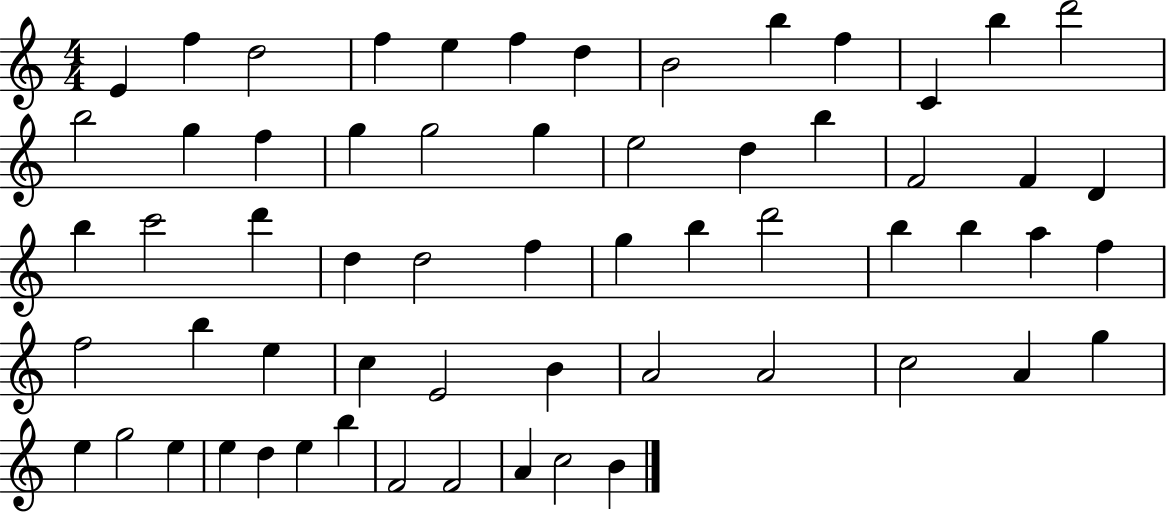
{
  \clef treble
  \numericTimeSignature
  \time 4/4
  \key c \major
  e'4 f''4 d''2 | f''4 e''4 f''4 d''4 | b'2 b''4 f''4 | c'4 b''4 d'''2 | \break b''2 g''4 f''4 | g''4 g''2 g''4 | e''2 d''4 b''4 | f'2 f'4 d'4 | \break b''4 c'''2 d'''4 | d''4 d''2 f''4 | g''4 b''4 d'''2 | b''4 b''4 a''4 f''4 | \break f''2 b''4 e''4 | c''4 e'2 b'4 | a'2 a'2 | c''2 a'4 g''4 | \break e''4 g''2 e''4 | e''4 d''4 e''4 b''4 | f'2 f'2 | a'4 c''2 b'4 | \break \bar "|."
}